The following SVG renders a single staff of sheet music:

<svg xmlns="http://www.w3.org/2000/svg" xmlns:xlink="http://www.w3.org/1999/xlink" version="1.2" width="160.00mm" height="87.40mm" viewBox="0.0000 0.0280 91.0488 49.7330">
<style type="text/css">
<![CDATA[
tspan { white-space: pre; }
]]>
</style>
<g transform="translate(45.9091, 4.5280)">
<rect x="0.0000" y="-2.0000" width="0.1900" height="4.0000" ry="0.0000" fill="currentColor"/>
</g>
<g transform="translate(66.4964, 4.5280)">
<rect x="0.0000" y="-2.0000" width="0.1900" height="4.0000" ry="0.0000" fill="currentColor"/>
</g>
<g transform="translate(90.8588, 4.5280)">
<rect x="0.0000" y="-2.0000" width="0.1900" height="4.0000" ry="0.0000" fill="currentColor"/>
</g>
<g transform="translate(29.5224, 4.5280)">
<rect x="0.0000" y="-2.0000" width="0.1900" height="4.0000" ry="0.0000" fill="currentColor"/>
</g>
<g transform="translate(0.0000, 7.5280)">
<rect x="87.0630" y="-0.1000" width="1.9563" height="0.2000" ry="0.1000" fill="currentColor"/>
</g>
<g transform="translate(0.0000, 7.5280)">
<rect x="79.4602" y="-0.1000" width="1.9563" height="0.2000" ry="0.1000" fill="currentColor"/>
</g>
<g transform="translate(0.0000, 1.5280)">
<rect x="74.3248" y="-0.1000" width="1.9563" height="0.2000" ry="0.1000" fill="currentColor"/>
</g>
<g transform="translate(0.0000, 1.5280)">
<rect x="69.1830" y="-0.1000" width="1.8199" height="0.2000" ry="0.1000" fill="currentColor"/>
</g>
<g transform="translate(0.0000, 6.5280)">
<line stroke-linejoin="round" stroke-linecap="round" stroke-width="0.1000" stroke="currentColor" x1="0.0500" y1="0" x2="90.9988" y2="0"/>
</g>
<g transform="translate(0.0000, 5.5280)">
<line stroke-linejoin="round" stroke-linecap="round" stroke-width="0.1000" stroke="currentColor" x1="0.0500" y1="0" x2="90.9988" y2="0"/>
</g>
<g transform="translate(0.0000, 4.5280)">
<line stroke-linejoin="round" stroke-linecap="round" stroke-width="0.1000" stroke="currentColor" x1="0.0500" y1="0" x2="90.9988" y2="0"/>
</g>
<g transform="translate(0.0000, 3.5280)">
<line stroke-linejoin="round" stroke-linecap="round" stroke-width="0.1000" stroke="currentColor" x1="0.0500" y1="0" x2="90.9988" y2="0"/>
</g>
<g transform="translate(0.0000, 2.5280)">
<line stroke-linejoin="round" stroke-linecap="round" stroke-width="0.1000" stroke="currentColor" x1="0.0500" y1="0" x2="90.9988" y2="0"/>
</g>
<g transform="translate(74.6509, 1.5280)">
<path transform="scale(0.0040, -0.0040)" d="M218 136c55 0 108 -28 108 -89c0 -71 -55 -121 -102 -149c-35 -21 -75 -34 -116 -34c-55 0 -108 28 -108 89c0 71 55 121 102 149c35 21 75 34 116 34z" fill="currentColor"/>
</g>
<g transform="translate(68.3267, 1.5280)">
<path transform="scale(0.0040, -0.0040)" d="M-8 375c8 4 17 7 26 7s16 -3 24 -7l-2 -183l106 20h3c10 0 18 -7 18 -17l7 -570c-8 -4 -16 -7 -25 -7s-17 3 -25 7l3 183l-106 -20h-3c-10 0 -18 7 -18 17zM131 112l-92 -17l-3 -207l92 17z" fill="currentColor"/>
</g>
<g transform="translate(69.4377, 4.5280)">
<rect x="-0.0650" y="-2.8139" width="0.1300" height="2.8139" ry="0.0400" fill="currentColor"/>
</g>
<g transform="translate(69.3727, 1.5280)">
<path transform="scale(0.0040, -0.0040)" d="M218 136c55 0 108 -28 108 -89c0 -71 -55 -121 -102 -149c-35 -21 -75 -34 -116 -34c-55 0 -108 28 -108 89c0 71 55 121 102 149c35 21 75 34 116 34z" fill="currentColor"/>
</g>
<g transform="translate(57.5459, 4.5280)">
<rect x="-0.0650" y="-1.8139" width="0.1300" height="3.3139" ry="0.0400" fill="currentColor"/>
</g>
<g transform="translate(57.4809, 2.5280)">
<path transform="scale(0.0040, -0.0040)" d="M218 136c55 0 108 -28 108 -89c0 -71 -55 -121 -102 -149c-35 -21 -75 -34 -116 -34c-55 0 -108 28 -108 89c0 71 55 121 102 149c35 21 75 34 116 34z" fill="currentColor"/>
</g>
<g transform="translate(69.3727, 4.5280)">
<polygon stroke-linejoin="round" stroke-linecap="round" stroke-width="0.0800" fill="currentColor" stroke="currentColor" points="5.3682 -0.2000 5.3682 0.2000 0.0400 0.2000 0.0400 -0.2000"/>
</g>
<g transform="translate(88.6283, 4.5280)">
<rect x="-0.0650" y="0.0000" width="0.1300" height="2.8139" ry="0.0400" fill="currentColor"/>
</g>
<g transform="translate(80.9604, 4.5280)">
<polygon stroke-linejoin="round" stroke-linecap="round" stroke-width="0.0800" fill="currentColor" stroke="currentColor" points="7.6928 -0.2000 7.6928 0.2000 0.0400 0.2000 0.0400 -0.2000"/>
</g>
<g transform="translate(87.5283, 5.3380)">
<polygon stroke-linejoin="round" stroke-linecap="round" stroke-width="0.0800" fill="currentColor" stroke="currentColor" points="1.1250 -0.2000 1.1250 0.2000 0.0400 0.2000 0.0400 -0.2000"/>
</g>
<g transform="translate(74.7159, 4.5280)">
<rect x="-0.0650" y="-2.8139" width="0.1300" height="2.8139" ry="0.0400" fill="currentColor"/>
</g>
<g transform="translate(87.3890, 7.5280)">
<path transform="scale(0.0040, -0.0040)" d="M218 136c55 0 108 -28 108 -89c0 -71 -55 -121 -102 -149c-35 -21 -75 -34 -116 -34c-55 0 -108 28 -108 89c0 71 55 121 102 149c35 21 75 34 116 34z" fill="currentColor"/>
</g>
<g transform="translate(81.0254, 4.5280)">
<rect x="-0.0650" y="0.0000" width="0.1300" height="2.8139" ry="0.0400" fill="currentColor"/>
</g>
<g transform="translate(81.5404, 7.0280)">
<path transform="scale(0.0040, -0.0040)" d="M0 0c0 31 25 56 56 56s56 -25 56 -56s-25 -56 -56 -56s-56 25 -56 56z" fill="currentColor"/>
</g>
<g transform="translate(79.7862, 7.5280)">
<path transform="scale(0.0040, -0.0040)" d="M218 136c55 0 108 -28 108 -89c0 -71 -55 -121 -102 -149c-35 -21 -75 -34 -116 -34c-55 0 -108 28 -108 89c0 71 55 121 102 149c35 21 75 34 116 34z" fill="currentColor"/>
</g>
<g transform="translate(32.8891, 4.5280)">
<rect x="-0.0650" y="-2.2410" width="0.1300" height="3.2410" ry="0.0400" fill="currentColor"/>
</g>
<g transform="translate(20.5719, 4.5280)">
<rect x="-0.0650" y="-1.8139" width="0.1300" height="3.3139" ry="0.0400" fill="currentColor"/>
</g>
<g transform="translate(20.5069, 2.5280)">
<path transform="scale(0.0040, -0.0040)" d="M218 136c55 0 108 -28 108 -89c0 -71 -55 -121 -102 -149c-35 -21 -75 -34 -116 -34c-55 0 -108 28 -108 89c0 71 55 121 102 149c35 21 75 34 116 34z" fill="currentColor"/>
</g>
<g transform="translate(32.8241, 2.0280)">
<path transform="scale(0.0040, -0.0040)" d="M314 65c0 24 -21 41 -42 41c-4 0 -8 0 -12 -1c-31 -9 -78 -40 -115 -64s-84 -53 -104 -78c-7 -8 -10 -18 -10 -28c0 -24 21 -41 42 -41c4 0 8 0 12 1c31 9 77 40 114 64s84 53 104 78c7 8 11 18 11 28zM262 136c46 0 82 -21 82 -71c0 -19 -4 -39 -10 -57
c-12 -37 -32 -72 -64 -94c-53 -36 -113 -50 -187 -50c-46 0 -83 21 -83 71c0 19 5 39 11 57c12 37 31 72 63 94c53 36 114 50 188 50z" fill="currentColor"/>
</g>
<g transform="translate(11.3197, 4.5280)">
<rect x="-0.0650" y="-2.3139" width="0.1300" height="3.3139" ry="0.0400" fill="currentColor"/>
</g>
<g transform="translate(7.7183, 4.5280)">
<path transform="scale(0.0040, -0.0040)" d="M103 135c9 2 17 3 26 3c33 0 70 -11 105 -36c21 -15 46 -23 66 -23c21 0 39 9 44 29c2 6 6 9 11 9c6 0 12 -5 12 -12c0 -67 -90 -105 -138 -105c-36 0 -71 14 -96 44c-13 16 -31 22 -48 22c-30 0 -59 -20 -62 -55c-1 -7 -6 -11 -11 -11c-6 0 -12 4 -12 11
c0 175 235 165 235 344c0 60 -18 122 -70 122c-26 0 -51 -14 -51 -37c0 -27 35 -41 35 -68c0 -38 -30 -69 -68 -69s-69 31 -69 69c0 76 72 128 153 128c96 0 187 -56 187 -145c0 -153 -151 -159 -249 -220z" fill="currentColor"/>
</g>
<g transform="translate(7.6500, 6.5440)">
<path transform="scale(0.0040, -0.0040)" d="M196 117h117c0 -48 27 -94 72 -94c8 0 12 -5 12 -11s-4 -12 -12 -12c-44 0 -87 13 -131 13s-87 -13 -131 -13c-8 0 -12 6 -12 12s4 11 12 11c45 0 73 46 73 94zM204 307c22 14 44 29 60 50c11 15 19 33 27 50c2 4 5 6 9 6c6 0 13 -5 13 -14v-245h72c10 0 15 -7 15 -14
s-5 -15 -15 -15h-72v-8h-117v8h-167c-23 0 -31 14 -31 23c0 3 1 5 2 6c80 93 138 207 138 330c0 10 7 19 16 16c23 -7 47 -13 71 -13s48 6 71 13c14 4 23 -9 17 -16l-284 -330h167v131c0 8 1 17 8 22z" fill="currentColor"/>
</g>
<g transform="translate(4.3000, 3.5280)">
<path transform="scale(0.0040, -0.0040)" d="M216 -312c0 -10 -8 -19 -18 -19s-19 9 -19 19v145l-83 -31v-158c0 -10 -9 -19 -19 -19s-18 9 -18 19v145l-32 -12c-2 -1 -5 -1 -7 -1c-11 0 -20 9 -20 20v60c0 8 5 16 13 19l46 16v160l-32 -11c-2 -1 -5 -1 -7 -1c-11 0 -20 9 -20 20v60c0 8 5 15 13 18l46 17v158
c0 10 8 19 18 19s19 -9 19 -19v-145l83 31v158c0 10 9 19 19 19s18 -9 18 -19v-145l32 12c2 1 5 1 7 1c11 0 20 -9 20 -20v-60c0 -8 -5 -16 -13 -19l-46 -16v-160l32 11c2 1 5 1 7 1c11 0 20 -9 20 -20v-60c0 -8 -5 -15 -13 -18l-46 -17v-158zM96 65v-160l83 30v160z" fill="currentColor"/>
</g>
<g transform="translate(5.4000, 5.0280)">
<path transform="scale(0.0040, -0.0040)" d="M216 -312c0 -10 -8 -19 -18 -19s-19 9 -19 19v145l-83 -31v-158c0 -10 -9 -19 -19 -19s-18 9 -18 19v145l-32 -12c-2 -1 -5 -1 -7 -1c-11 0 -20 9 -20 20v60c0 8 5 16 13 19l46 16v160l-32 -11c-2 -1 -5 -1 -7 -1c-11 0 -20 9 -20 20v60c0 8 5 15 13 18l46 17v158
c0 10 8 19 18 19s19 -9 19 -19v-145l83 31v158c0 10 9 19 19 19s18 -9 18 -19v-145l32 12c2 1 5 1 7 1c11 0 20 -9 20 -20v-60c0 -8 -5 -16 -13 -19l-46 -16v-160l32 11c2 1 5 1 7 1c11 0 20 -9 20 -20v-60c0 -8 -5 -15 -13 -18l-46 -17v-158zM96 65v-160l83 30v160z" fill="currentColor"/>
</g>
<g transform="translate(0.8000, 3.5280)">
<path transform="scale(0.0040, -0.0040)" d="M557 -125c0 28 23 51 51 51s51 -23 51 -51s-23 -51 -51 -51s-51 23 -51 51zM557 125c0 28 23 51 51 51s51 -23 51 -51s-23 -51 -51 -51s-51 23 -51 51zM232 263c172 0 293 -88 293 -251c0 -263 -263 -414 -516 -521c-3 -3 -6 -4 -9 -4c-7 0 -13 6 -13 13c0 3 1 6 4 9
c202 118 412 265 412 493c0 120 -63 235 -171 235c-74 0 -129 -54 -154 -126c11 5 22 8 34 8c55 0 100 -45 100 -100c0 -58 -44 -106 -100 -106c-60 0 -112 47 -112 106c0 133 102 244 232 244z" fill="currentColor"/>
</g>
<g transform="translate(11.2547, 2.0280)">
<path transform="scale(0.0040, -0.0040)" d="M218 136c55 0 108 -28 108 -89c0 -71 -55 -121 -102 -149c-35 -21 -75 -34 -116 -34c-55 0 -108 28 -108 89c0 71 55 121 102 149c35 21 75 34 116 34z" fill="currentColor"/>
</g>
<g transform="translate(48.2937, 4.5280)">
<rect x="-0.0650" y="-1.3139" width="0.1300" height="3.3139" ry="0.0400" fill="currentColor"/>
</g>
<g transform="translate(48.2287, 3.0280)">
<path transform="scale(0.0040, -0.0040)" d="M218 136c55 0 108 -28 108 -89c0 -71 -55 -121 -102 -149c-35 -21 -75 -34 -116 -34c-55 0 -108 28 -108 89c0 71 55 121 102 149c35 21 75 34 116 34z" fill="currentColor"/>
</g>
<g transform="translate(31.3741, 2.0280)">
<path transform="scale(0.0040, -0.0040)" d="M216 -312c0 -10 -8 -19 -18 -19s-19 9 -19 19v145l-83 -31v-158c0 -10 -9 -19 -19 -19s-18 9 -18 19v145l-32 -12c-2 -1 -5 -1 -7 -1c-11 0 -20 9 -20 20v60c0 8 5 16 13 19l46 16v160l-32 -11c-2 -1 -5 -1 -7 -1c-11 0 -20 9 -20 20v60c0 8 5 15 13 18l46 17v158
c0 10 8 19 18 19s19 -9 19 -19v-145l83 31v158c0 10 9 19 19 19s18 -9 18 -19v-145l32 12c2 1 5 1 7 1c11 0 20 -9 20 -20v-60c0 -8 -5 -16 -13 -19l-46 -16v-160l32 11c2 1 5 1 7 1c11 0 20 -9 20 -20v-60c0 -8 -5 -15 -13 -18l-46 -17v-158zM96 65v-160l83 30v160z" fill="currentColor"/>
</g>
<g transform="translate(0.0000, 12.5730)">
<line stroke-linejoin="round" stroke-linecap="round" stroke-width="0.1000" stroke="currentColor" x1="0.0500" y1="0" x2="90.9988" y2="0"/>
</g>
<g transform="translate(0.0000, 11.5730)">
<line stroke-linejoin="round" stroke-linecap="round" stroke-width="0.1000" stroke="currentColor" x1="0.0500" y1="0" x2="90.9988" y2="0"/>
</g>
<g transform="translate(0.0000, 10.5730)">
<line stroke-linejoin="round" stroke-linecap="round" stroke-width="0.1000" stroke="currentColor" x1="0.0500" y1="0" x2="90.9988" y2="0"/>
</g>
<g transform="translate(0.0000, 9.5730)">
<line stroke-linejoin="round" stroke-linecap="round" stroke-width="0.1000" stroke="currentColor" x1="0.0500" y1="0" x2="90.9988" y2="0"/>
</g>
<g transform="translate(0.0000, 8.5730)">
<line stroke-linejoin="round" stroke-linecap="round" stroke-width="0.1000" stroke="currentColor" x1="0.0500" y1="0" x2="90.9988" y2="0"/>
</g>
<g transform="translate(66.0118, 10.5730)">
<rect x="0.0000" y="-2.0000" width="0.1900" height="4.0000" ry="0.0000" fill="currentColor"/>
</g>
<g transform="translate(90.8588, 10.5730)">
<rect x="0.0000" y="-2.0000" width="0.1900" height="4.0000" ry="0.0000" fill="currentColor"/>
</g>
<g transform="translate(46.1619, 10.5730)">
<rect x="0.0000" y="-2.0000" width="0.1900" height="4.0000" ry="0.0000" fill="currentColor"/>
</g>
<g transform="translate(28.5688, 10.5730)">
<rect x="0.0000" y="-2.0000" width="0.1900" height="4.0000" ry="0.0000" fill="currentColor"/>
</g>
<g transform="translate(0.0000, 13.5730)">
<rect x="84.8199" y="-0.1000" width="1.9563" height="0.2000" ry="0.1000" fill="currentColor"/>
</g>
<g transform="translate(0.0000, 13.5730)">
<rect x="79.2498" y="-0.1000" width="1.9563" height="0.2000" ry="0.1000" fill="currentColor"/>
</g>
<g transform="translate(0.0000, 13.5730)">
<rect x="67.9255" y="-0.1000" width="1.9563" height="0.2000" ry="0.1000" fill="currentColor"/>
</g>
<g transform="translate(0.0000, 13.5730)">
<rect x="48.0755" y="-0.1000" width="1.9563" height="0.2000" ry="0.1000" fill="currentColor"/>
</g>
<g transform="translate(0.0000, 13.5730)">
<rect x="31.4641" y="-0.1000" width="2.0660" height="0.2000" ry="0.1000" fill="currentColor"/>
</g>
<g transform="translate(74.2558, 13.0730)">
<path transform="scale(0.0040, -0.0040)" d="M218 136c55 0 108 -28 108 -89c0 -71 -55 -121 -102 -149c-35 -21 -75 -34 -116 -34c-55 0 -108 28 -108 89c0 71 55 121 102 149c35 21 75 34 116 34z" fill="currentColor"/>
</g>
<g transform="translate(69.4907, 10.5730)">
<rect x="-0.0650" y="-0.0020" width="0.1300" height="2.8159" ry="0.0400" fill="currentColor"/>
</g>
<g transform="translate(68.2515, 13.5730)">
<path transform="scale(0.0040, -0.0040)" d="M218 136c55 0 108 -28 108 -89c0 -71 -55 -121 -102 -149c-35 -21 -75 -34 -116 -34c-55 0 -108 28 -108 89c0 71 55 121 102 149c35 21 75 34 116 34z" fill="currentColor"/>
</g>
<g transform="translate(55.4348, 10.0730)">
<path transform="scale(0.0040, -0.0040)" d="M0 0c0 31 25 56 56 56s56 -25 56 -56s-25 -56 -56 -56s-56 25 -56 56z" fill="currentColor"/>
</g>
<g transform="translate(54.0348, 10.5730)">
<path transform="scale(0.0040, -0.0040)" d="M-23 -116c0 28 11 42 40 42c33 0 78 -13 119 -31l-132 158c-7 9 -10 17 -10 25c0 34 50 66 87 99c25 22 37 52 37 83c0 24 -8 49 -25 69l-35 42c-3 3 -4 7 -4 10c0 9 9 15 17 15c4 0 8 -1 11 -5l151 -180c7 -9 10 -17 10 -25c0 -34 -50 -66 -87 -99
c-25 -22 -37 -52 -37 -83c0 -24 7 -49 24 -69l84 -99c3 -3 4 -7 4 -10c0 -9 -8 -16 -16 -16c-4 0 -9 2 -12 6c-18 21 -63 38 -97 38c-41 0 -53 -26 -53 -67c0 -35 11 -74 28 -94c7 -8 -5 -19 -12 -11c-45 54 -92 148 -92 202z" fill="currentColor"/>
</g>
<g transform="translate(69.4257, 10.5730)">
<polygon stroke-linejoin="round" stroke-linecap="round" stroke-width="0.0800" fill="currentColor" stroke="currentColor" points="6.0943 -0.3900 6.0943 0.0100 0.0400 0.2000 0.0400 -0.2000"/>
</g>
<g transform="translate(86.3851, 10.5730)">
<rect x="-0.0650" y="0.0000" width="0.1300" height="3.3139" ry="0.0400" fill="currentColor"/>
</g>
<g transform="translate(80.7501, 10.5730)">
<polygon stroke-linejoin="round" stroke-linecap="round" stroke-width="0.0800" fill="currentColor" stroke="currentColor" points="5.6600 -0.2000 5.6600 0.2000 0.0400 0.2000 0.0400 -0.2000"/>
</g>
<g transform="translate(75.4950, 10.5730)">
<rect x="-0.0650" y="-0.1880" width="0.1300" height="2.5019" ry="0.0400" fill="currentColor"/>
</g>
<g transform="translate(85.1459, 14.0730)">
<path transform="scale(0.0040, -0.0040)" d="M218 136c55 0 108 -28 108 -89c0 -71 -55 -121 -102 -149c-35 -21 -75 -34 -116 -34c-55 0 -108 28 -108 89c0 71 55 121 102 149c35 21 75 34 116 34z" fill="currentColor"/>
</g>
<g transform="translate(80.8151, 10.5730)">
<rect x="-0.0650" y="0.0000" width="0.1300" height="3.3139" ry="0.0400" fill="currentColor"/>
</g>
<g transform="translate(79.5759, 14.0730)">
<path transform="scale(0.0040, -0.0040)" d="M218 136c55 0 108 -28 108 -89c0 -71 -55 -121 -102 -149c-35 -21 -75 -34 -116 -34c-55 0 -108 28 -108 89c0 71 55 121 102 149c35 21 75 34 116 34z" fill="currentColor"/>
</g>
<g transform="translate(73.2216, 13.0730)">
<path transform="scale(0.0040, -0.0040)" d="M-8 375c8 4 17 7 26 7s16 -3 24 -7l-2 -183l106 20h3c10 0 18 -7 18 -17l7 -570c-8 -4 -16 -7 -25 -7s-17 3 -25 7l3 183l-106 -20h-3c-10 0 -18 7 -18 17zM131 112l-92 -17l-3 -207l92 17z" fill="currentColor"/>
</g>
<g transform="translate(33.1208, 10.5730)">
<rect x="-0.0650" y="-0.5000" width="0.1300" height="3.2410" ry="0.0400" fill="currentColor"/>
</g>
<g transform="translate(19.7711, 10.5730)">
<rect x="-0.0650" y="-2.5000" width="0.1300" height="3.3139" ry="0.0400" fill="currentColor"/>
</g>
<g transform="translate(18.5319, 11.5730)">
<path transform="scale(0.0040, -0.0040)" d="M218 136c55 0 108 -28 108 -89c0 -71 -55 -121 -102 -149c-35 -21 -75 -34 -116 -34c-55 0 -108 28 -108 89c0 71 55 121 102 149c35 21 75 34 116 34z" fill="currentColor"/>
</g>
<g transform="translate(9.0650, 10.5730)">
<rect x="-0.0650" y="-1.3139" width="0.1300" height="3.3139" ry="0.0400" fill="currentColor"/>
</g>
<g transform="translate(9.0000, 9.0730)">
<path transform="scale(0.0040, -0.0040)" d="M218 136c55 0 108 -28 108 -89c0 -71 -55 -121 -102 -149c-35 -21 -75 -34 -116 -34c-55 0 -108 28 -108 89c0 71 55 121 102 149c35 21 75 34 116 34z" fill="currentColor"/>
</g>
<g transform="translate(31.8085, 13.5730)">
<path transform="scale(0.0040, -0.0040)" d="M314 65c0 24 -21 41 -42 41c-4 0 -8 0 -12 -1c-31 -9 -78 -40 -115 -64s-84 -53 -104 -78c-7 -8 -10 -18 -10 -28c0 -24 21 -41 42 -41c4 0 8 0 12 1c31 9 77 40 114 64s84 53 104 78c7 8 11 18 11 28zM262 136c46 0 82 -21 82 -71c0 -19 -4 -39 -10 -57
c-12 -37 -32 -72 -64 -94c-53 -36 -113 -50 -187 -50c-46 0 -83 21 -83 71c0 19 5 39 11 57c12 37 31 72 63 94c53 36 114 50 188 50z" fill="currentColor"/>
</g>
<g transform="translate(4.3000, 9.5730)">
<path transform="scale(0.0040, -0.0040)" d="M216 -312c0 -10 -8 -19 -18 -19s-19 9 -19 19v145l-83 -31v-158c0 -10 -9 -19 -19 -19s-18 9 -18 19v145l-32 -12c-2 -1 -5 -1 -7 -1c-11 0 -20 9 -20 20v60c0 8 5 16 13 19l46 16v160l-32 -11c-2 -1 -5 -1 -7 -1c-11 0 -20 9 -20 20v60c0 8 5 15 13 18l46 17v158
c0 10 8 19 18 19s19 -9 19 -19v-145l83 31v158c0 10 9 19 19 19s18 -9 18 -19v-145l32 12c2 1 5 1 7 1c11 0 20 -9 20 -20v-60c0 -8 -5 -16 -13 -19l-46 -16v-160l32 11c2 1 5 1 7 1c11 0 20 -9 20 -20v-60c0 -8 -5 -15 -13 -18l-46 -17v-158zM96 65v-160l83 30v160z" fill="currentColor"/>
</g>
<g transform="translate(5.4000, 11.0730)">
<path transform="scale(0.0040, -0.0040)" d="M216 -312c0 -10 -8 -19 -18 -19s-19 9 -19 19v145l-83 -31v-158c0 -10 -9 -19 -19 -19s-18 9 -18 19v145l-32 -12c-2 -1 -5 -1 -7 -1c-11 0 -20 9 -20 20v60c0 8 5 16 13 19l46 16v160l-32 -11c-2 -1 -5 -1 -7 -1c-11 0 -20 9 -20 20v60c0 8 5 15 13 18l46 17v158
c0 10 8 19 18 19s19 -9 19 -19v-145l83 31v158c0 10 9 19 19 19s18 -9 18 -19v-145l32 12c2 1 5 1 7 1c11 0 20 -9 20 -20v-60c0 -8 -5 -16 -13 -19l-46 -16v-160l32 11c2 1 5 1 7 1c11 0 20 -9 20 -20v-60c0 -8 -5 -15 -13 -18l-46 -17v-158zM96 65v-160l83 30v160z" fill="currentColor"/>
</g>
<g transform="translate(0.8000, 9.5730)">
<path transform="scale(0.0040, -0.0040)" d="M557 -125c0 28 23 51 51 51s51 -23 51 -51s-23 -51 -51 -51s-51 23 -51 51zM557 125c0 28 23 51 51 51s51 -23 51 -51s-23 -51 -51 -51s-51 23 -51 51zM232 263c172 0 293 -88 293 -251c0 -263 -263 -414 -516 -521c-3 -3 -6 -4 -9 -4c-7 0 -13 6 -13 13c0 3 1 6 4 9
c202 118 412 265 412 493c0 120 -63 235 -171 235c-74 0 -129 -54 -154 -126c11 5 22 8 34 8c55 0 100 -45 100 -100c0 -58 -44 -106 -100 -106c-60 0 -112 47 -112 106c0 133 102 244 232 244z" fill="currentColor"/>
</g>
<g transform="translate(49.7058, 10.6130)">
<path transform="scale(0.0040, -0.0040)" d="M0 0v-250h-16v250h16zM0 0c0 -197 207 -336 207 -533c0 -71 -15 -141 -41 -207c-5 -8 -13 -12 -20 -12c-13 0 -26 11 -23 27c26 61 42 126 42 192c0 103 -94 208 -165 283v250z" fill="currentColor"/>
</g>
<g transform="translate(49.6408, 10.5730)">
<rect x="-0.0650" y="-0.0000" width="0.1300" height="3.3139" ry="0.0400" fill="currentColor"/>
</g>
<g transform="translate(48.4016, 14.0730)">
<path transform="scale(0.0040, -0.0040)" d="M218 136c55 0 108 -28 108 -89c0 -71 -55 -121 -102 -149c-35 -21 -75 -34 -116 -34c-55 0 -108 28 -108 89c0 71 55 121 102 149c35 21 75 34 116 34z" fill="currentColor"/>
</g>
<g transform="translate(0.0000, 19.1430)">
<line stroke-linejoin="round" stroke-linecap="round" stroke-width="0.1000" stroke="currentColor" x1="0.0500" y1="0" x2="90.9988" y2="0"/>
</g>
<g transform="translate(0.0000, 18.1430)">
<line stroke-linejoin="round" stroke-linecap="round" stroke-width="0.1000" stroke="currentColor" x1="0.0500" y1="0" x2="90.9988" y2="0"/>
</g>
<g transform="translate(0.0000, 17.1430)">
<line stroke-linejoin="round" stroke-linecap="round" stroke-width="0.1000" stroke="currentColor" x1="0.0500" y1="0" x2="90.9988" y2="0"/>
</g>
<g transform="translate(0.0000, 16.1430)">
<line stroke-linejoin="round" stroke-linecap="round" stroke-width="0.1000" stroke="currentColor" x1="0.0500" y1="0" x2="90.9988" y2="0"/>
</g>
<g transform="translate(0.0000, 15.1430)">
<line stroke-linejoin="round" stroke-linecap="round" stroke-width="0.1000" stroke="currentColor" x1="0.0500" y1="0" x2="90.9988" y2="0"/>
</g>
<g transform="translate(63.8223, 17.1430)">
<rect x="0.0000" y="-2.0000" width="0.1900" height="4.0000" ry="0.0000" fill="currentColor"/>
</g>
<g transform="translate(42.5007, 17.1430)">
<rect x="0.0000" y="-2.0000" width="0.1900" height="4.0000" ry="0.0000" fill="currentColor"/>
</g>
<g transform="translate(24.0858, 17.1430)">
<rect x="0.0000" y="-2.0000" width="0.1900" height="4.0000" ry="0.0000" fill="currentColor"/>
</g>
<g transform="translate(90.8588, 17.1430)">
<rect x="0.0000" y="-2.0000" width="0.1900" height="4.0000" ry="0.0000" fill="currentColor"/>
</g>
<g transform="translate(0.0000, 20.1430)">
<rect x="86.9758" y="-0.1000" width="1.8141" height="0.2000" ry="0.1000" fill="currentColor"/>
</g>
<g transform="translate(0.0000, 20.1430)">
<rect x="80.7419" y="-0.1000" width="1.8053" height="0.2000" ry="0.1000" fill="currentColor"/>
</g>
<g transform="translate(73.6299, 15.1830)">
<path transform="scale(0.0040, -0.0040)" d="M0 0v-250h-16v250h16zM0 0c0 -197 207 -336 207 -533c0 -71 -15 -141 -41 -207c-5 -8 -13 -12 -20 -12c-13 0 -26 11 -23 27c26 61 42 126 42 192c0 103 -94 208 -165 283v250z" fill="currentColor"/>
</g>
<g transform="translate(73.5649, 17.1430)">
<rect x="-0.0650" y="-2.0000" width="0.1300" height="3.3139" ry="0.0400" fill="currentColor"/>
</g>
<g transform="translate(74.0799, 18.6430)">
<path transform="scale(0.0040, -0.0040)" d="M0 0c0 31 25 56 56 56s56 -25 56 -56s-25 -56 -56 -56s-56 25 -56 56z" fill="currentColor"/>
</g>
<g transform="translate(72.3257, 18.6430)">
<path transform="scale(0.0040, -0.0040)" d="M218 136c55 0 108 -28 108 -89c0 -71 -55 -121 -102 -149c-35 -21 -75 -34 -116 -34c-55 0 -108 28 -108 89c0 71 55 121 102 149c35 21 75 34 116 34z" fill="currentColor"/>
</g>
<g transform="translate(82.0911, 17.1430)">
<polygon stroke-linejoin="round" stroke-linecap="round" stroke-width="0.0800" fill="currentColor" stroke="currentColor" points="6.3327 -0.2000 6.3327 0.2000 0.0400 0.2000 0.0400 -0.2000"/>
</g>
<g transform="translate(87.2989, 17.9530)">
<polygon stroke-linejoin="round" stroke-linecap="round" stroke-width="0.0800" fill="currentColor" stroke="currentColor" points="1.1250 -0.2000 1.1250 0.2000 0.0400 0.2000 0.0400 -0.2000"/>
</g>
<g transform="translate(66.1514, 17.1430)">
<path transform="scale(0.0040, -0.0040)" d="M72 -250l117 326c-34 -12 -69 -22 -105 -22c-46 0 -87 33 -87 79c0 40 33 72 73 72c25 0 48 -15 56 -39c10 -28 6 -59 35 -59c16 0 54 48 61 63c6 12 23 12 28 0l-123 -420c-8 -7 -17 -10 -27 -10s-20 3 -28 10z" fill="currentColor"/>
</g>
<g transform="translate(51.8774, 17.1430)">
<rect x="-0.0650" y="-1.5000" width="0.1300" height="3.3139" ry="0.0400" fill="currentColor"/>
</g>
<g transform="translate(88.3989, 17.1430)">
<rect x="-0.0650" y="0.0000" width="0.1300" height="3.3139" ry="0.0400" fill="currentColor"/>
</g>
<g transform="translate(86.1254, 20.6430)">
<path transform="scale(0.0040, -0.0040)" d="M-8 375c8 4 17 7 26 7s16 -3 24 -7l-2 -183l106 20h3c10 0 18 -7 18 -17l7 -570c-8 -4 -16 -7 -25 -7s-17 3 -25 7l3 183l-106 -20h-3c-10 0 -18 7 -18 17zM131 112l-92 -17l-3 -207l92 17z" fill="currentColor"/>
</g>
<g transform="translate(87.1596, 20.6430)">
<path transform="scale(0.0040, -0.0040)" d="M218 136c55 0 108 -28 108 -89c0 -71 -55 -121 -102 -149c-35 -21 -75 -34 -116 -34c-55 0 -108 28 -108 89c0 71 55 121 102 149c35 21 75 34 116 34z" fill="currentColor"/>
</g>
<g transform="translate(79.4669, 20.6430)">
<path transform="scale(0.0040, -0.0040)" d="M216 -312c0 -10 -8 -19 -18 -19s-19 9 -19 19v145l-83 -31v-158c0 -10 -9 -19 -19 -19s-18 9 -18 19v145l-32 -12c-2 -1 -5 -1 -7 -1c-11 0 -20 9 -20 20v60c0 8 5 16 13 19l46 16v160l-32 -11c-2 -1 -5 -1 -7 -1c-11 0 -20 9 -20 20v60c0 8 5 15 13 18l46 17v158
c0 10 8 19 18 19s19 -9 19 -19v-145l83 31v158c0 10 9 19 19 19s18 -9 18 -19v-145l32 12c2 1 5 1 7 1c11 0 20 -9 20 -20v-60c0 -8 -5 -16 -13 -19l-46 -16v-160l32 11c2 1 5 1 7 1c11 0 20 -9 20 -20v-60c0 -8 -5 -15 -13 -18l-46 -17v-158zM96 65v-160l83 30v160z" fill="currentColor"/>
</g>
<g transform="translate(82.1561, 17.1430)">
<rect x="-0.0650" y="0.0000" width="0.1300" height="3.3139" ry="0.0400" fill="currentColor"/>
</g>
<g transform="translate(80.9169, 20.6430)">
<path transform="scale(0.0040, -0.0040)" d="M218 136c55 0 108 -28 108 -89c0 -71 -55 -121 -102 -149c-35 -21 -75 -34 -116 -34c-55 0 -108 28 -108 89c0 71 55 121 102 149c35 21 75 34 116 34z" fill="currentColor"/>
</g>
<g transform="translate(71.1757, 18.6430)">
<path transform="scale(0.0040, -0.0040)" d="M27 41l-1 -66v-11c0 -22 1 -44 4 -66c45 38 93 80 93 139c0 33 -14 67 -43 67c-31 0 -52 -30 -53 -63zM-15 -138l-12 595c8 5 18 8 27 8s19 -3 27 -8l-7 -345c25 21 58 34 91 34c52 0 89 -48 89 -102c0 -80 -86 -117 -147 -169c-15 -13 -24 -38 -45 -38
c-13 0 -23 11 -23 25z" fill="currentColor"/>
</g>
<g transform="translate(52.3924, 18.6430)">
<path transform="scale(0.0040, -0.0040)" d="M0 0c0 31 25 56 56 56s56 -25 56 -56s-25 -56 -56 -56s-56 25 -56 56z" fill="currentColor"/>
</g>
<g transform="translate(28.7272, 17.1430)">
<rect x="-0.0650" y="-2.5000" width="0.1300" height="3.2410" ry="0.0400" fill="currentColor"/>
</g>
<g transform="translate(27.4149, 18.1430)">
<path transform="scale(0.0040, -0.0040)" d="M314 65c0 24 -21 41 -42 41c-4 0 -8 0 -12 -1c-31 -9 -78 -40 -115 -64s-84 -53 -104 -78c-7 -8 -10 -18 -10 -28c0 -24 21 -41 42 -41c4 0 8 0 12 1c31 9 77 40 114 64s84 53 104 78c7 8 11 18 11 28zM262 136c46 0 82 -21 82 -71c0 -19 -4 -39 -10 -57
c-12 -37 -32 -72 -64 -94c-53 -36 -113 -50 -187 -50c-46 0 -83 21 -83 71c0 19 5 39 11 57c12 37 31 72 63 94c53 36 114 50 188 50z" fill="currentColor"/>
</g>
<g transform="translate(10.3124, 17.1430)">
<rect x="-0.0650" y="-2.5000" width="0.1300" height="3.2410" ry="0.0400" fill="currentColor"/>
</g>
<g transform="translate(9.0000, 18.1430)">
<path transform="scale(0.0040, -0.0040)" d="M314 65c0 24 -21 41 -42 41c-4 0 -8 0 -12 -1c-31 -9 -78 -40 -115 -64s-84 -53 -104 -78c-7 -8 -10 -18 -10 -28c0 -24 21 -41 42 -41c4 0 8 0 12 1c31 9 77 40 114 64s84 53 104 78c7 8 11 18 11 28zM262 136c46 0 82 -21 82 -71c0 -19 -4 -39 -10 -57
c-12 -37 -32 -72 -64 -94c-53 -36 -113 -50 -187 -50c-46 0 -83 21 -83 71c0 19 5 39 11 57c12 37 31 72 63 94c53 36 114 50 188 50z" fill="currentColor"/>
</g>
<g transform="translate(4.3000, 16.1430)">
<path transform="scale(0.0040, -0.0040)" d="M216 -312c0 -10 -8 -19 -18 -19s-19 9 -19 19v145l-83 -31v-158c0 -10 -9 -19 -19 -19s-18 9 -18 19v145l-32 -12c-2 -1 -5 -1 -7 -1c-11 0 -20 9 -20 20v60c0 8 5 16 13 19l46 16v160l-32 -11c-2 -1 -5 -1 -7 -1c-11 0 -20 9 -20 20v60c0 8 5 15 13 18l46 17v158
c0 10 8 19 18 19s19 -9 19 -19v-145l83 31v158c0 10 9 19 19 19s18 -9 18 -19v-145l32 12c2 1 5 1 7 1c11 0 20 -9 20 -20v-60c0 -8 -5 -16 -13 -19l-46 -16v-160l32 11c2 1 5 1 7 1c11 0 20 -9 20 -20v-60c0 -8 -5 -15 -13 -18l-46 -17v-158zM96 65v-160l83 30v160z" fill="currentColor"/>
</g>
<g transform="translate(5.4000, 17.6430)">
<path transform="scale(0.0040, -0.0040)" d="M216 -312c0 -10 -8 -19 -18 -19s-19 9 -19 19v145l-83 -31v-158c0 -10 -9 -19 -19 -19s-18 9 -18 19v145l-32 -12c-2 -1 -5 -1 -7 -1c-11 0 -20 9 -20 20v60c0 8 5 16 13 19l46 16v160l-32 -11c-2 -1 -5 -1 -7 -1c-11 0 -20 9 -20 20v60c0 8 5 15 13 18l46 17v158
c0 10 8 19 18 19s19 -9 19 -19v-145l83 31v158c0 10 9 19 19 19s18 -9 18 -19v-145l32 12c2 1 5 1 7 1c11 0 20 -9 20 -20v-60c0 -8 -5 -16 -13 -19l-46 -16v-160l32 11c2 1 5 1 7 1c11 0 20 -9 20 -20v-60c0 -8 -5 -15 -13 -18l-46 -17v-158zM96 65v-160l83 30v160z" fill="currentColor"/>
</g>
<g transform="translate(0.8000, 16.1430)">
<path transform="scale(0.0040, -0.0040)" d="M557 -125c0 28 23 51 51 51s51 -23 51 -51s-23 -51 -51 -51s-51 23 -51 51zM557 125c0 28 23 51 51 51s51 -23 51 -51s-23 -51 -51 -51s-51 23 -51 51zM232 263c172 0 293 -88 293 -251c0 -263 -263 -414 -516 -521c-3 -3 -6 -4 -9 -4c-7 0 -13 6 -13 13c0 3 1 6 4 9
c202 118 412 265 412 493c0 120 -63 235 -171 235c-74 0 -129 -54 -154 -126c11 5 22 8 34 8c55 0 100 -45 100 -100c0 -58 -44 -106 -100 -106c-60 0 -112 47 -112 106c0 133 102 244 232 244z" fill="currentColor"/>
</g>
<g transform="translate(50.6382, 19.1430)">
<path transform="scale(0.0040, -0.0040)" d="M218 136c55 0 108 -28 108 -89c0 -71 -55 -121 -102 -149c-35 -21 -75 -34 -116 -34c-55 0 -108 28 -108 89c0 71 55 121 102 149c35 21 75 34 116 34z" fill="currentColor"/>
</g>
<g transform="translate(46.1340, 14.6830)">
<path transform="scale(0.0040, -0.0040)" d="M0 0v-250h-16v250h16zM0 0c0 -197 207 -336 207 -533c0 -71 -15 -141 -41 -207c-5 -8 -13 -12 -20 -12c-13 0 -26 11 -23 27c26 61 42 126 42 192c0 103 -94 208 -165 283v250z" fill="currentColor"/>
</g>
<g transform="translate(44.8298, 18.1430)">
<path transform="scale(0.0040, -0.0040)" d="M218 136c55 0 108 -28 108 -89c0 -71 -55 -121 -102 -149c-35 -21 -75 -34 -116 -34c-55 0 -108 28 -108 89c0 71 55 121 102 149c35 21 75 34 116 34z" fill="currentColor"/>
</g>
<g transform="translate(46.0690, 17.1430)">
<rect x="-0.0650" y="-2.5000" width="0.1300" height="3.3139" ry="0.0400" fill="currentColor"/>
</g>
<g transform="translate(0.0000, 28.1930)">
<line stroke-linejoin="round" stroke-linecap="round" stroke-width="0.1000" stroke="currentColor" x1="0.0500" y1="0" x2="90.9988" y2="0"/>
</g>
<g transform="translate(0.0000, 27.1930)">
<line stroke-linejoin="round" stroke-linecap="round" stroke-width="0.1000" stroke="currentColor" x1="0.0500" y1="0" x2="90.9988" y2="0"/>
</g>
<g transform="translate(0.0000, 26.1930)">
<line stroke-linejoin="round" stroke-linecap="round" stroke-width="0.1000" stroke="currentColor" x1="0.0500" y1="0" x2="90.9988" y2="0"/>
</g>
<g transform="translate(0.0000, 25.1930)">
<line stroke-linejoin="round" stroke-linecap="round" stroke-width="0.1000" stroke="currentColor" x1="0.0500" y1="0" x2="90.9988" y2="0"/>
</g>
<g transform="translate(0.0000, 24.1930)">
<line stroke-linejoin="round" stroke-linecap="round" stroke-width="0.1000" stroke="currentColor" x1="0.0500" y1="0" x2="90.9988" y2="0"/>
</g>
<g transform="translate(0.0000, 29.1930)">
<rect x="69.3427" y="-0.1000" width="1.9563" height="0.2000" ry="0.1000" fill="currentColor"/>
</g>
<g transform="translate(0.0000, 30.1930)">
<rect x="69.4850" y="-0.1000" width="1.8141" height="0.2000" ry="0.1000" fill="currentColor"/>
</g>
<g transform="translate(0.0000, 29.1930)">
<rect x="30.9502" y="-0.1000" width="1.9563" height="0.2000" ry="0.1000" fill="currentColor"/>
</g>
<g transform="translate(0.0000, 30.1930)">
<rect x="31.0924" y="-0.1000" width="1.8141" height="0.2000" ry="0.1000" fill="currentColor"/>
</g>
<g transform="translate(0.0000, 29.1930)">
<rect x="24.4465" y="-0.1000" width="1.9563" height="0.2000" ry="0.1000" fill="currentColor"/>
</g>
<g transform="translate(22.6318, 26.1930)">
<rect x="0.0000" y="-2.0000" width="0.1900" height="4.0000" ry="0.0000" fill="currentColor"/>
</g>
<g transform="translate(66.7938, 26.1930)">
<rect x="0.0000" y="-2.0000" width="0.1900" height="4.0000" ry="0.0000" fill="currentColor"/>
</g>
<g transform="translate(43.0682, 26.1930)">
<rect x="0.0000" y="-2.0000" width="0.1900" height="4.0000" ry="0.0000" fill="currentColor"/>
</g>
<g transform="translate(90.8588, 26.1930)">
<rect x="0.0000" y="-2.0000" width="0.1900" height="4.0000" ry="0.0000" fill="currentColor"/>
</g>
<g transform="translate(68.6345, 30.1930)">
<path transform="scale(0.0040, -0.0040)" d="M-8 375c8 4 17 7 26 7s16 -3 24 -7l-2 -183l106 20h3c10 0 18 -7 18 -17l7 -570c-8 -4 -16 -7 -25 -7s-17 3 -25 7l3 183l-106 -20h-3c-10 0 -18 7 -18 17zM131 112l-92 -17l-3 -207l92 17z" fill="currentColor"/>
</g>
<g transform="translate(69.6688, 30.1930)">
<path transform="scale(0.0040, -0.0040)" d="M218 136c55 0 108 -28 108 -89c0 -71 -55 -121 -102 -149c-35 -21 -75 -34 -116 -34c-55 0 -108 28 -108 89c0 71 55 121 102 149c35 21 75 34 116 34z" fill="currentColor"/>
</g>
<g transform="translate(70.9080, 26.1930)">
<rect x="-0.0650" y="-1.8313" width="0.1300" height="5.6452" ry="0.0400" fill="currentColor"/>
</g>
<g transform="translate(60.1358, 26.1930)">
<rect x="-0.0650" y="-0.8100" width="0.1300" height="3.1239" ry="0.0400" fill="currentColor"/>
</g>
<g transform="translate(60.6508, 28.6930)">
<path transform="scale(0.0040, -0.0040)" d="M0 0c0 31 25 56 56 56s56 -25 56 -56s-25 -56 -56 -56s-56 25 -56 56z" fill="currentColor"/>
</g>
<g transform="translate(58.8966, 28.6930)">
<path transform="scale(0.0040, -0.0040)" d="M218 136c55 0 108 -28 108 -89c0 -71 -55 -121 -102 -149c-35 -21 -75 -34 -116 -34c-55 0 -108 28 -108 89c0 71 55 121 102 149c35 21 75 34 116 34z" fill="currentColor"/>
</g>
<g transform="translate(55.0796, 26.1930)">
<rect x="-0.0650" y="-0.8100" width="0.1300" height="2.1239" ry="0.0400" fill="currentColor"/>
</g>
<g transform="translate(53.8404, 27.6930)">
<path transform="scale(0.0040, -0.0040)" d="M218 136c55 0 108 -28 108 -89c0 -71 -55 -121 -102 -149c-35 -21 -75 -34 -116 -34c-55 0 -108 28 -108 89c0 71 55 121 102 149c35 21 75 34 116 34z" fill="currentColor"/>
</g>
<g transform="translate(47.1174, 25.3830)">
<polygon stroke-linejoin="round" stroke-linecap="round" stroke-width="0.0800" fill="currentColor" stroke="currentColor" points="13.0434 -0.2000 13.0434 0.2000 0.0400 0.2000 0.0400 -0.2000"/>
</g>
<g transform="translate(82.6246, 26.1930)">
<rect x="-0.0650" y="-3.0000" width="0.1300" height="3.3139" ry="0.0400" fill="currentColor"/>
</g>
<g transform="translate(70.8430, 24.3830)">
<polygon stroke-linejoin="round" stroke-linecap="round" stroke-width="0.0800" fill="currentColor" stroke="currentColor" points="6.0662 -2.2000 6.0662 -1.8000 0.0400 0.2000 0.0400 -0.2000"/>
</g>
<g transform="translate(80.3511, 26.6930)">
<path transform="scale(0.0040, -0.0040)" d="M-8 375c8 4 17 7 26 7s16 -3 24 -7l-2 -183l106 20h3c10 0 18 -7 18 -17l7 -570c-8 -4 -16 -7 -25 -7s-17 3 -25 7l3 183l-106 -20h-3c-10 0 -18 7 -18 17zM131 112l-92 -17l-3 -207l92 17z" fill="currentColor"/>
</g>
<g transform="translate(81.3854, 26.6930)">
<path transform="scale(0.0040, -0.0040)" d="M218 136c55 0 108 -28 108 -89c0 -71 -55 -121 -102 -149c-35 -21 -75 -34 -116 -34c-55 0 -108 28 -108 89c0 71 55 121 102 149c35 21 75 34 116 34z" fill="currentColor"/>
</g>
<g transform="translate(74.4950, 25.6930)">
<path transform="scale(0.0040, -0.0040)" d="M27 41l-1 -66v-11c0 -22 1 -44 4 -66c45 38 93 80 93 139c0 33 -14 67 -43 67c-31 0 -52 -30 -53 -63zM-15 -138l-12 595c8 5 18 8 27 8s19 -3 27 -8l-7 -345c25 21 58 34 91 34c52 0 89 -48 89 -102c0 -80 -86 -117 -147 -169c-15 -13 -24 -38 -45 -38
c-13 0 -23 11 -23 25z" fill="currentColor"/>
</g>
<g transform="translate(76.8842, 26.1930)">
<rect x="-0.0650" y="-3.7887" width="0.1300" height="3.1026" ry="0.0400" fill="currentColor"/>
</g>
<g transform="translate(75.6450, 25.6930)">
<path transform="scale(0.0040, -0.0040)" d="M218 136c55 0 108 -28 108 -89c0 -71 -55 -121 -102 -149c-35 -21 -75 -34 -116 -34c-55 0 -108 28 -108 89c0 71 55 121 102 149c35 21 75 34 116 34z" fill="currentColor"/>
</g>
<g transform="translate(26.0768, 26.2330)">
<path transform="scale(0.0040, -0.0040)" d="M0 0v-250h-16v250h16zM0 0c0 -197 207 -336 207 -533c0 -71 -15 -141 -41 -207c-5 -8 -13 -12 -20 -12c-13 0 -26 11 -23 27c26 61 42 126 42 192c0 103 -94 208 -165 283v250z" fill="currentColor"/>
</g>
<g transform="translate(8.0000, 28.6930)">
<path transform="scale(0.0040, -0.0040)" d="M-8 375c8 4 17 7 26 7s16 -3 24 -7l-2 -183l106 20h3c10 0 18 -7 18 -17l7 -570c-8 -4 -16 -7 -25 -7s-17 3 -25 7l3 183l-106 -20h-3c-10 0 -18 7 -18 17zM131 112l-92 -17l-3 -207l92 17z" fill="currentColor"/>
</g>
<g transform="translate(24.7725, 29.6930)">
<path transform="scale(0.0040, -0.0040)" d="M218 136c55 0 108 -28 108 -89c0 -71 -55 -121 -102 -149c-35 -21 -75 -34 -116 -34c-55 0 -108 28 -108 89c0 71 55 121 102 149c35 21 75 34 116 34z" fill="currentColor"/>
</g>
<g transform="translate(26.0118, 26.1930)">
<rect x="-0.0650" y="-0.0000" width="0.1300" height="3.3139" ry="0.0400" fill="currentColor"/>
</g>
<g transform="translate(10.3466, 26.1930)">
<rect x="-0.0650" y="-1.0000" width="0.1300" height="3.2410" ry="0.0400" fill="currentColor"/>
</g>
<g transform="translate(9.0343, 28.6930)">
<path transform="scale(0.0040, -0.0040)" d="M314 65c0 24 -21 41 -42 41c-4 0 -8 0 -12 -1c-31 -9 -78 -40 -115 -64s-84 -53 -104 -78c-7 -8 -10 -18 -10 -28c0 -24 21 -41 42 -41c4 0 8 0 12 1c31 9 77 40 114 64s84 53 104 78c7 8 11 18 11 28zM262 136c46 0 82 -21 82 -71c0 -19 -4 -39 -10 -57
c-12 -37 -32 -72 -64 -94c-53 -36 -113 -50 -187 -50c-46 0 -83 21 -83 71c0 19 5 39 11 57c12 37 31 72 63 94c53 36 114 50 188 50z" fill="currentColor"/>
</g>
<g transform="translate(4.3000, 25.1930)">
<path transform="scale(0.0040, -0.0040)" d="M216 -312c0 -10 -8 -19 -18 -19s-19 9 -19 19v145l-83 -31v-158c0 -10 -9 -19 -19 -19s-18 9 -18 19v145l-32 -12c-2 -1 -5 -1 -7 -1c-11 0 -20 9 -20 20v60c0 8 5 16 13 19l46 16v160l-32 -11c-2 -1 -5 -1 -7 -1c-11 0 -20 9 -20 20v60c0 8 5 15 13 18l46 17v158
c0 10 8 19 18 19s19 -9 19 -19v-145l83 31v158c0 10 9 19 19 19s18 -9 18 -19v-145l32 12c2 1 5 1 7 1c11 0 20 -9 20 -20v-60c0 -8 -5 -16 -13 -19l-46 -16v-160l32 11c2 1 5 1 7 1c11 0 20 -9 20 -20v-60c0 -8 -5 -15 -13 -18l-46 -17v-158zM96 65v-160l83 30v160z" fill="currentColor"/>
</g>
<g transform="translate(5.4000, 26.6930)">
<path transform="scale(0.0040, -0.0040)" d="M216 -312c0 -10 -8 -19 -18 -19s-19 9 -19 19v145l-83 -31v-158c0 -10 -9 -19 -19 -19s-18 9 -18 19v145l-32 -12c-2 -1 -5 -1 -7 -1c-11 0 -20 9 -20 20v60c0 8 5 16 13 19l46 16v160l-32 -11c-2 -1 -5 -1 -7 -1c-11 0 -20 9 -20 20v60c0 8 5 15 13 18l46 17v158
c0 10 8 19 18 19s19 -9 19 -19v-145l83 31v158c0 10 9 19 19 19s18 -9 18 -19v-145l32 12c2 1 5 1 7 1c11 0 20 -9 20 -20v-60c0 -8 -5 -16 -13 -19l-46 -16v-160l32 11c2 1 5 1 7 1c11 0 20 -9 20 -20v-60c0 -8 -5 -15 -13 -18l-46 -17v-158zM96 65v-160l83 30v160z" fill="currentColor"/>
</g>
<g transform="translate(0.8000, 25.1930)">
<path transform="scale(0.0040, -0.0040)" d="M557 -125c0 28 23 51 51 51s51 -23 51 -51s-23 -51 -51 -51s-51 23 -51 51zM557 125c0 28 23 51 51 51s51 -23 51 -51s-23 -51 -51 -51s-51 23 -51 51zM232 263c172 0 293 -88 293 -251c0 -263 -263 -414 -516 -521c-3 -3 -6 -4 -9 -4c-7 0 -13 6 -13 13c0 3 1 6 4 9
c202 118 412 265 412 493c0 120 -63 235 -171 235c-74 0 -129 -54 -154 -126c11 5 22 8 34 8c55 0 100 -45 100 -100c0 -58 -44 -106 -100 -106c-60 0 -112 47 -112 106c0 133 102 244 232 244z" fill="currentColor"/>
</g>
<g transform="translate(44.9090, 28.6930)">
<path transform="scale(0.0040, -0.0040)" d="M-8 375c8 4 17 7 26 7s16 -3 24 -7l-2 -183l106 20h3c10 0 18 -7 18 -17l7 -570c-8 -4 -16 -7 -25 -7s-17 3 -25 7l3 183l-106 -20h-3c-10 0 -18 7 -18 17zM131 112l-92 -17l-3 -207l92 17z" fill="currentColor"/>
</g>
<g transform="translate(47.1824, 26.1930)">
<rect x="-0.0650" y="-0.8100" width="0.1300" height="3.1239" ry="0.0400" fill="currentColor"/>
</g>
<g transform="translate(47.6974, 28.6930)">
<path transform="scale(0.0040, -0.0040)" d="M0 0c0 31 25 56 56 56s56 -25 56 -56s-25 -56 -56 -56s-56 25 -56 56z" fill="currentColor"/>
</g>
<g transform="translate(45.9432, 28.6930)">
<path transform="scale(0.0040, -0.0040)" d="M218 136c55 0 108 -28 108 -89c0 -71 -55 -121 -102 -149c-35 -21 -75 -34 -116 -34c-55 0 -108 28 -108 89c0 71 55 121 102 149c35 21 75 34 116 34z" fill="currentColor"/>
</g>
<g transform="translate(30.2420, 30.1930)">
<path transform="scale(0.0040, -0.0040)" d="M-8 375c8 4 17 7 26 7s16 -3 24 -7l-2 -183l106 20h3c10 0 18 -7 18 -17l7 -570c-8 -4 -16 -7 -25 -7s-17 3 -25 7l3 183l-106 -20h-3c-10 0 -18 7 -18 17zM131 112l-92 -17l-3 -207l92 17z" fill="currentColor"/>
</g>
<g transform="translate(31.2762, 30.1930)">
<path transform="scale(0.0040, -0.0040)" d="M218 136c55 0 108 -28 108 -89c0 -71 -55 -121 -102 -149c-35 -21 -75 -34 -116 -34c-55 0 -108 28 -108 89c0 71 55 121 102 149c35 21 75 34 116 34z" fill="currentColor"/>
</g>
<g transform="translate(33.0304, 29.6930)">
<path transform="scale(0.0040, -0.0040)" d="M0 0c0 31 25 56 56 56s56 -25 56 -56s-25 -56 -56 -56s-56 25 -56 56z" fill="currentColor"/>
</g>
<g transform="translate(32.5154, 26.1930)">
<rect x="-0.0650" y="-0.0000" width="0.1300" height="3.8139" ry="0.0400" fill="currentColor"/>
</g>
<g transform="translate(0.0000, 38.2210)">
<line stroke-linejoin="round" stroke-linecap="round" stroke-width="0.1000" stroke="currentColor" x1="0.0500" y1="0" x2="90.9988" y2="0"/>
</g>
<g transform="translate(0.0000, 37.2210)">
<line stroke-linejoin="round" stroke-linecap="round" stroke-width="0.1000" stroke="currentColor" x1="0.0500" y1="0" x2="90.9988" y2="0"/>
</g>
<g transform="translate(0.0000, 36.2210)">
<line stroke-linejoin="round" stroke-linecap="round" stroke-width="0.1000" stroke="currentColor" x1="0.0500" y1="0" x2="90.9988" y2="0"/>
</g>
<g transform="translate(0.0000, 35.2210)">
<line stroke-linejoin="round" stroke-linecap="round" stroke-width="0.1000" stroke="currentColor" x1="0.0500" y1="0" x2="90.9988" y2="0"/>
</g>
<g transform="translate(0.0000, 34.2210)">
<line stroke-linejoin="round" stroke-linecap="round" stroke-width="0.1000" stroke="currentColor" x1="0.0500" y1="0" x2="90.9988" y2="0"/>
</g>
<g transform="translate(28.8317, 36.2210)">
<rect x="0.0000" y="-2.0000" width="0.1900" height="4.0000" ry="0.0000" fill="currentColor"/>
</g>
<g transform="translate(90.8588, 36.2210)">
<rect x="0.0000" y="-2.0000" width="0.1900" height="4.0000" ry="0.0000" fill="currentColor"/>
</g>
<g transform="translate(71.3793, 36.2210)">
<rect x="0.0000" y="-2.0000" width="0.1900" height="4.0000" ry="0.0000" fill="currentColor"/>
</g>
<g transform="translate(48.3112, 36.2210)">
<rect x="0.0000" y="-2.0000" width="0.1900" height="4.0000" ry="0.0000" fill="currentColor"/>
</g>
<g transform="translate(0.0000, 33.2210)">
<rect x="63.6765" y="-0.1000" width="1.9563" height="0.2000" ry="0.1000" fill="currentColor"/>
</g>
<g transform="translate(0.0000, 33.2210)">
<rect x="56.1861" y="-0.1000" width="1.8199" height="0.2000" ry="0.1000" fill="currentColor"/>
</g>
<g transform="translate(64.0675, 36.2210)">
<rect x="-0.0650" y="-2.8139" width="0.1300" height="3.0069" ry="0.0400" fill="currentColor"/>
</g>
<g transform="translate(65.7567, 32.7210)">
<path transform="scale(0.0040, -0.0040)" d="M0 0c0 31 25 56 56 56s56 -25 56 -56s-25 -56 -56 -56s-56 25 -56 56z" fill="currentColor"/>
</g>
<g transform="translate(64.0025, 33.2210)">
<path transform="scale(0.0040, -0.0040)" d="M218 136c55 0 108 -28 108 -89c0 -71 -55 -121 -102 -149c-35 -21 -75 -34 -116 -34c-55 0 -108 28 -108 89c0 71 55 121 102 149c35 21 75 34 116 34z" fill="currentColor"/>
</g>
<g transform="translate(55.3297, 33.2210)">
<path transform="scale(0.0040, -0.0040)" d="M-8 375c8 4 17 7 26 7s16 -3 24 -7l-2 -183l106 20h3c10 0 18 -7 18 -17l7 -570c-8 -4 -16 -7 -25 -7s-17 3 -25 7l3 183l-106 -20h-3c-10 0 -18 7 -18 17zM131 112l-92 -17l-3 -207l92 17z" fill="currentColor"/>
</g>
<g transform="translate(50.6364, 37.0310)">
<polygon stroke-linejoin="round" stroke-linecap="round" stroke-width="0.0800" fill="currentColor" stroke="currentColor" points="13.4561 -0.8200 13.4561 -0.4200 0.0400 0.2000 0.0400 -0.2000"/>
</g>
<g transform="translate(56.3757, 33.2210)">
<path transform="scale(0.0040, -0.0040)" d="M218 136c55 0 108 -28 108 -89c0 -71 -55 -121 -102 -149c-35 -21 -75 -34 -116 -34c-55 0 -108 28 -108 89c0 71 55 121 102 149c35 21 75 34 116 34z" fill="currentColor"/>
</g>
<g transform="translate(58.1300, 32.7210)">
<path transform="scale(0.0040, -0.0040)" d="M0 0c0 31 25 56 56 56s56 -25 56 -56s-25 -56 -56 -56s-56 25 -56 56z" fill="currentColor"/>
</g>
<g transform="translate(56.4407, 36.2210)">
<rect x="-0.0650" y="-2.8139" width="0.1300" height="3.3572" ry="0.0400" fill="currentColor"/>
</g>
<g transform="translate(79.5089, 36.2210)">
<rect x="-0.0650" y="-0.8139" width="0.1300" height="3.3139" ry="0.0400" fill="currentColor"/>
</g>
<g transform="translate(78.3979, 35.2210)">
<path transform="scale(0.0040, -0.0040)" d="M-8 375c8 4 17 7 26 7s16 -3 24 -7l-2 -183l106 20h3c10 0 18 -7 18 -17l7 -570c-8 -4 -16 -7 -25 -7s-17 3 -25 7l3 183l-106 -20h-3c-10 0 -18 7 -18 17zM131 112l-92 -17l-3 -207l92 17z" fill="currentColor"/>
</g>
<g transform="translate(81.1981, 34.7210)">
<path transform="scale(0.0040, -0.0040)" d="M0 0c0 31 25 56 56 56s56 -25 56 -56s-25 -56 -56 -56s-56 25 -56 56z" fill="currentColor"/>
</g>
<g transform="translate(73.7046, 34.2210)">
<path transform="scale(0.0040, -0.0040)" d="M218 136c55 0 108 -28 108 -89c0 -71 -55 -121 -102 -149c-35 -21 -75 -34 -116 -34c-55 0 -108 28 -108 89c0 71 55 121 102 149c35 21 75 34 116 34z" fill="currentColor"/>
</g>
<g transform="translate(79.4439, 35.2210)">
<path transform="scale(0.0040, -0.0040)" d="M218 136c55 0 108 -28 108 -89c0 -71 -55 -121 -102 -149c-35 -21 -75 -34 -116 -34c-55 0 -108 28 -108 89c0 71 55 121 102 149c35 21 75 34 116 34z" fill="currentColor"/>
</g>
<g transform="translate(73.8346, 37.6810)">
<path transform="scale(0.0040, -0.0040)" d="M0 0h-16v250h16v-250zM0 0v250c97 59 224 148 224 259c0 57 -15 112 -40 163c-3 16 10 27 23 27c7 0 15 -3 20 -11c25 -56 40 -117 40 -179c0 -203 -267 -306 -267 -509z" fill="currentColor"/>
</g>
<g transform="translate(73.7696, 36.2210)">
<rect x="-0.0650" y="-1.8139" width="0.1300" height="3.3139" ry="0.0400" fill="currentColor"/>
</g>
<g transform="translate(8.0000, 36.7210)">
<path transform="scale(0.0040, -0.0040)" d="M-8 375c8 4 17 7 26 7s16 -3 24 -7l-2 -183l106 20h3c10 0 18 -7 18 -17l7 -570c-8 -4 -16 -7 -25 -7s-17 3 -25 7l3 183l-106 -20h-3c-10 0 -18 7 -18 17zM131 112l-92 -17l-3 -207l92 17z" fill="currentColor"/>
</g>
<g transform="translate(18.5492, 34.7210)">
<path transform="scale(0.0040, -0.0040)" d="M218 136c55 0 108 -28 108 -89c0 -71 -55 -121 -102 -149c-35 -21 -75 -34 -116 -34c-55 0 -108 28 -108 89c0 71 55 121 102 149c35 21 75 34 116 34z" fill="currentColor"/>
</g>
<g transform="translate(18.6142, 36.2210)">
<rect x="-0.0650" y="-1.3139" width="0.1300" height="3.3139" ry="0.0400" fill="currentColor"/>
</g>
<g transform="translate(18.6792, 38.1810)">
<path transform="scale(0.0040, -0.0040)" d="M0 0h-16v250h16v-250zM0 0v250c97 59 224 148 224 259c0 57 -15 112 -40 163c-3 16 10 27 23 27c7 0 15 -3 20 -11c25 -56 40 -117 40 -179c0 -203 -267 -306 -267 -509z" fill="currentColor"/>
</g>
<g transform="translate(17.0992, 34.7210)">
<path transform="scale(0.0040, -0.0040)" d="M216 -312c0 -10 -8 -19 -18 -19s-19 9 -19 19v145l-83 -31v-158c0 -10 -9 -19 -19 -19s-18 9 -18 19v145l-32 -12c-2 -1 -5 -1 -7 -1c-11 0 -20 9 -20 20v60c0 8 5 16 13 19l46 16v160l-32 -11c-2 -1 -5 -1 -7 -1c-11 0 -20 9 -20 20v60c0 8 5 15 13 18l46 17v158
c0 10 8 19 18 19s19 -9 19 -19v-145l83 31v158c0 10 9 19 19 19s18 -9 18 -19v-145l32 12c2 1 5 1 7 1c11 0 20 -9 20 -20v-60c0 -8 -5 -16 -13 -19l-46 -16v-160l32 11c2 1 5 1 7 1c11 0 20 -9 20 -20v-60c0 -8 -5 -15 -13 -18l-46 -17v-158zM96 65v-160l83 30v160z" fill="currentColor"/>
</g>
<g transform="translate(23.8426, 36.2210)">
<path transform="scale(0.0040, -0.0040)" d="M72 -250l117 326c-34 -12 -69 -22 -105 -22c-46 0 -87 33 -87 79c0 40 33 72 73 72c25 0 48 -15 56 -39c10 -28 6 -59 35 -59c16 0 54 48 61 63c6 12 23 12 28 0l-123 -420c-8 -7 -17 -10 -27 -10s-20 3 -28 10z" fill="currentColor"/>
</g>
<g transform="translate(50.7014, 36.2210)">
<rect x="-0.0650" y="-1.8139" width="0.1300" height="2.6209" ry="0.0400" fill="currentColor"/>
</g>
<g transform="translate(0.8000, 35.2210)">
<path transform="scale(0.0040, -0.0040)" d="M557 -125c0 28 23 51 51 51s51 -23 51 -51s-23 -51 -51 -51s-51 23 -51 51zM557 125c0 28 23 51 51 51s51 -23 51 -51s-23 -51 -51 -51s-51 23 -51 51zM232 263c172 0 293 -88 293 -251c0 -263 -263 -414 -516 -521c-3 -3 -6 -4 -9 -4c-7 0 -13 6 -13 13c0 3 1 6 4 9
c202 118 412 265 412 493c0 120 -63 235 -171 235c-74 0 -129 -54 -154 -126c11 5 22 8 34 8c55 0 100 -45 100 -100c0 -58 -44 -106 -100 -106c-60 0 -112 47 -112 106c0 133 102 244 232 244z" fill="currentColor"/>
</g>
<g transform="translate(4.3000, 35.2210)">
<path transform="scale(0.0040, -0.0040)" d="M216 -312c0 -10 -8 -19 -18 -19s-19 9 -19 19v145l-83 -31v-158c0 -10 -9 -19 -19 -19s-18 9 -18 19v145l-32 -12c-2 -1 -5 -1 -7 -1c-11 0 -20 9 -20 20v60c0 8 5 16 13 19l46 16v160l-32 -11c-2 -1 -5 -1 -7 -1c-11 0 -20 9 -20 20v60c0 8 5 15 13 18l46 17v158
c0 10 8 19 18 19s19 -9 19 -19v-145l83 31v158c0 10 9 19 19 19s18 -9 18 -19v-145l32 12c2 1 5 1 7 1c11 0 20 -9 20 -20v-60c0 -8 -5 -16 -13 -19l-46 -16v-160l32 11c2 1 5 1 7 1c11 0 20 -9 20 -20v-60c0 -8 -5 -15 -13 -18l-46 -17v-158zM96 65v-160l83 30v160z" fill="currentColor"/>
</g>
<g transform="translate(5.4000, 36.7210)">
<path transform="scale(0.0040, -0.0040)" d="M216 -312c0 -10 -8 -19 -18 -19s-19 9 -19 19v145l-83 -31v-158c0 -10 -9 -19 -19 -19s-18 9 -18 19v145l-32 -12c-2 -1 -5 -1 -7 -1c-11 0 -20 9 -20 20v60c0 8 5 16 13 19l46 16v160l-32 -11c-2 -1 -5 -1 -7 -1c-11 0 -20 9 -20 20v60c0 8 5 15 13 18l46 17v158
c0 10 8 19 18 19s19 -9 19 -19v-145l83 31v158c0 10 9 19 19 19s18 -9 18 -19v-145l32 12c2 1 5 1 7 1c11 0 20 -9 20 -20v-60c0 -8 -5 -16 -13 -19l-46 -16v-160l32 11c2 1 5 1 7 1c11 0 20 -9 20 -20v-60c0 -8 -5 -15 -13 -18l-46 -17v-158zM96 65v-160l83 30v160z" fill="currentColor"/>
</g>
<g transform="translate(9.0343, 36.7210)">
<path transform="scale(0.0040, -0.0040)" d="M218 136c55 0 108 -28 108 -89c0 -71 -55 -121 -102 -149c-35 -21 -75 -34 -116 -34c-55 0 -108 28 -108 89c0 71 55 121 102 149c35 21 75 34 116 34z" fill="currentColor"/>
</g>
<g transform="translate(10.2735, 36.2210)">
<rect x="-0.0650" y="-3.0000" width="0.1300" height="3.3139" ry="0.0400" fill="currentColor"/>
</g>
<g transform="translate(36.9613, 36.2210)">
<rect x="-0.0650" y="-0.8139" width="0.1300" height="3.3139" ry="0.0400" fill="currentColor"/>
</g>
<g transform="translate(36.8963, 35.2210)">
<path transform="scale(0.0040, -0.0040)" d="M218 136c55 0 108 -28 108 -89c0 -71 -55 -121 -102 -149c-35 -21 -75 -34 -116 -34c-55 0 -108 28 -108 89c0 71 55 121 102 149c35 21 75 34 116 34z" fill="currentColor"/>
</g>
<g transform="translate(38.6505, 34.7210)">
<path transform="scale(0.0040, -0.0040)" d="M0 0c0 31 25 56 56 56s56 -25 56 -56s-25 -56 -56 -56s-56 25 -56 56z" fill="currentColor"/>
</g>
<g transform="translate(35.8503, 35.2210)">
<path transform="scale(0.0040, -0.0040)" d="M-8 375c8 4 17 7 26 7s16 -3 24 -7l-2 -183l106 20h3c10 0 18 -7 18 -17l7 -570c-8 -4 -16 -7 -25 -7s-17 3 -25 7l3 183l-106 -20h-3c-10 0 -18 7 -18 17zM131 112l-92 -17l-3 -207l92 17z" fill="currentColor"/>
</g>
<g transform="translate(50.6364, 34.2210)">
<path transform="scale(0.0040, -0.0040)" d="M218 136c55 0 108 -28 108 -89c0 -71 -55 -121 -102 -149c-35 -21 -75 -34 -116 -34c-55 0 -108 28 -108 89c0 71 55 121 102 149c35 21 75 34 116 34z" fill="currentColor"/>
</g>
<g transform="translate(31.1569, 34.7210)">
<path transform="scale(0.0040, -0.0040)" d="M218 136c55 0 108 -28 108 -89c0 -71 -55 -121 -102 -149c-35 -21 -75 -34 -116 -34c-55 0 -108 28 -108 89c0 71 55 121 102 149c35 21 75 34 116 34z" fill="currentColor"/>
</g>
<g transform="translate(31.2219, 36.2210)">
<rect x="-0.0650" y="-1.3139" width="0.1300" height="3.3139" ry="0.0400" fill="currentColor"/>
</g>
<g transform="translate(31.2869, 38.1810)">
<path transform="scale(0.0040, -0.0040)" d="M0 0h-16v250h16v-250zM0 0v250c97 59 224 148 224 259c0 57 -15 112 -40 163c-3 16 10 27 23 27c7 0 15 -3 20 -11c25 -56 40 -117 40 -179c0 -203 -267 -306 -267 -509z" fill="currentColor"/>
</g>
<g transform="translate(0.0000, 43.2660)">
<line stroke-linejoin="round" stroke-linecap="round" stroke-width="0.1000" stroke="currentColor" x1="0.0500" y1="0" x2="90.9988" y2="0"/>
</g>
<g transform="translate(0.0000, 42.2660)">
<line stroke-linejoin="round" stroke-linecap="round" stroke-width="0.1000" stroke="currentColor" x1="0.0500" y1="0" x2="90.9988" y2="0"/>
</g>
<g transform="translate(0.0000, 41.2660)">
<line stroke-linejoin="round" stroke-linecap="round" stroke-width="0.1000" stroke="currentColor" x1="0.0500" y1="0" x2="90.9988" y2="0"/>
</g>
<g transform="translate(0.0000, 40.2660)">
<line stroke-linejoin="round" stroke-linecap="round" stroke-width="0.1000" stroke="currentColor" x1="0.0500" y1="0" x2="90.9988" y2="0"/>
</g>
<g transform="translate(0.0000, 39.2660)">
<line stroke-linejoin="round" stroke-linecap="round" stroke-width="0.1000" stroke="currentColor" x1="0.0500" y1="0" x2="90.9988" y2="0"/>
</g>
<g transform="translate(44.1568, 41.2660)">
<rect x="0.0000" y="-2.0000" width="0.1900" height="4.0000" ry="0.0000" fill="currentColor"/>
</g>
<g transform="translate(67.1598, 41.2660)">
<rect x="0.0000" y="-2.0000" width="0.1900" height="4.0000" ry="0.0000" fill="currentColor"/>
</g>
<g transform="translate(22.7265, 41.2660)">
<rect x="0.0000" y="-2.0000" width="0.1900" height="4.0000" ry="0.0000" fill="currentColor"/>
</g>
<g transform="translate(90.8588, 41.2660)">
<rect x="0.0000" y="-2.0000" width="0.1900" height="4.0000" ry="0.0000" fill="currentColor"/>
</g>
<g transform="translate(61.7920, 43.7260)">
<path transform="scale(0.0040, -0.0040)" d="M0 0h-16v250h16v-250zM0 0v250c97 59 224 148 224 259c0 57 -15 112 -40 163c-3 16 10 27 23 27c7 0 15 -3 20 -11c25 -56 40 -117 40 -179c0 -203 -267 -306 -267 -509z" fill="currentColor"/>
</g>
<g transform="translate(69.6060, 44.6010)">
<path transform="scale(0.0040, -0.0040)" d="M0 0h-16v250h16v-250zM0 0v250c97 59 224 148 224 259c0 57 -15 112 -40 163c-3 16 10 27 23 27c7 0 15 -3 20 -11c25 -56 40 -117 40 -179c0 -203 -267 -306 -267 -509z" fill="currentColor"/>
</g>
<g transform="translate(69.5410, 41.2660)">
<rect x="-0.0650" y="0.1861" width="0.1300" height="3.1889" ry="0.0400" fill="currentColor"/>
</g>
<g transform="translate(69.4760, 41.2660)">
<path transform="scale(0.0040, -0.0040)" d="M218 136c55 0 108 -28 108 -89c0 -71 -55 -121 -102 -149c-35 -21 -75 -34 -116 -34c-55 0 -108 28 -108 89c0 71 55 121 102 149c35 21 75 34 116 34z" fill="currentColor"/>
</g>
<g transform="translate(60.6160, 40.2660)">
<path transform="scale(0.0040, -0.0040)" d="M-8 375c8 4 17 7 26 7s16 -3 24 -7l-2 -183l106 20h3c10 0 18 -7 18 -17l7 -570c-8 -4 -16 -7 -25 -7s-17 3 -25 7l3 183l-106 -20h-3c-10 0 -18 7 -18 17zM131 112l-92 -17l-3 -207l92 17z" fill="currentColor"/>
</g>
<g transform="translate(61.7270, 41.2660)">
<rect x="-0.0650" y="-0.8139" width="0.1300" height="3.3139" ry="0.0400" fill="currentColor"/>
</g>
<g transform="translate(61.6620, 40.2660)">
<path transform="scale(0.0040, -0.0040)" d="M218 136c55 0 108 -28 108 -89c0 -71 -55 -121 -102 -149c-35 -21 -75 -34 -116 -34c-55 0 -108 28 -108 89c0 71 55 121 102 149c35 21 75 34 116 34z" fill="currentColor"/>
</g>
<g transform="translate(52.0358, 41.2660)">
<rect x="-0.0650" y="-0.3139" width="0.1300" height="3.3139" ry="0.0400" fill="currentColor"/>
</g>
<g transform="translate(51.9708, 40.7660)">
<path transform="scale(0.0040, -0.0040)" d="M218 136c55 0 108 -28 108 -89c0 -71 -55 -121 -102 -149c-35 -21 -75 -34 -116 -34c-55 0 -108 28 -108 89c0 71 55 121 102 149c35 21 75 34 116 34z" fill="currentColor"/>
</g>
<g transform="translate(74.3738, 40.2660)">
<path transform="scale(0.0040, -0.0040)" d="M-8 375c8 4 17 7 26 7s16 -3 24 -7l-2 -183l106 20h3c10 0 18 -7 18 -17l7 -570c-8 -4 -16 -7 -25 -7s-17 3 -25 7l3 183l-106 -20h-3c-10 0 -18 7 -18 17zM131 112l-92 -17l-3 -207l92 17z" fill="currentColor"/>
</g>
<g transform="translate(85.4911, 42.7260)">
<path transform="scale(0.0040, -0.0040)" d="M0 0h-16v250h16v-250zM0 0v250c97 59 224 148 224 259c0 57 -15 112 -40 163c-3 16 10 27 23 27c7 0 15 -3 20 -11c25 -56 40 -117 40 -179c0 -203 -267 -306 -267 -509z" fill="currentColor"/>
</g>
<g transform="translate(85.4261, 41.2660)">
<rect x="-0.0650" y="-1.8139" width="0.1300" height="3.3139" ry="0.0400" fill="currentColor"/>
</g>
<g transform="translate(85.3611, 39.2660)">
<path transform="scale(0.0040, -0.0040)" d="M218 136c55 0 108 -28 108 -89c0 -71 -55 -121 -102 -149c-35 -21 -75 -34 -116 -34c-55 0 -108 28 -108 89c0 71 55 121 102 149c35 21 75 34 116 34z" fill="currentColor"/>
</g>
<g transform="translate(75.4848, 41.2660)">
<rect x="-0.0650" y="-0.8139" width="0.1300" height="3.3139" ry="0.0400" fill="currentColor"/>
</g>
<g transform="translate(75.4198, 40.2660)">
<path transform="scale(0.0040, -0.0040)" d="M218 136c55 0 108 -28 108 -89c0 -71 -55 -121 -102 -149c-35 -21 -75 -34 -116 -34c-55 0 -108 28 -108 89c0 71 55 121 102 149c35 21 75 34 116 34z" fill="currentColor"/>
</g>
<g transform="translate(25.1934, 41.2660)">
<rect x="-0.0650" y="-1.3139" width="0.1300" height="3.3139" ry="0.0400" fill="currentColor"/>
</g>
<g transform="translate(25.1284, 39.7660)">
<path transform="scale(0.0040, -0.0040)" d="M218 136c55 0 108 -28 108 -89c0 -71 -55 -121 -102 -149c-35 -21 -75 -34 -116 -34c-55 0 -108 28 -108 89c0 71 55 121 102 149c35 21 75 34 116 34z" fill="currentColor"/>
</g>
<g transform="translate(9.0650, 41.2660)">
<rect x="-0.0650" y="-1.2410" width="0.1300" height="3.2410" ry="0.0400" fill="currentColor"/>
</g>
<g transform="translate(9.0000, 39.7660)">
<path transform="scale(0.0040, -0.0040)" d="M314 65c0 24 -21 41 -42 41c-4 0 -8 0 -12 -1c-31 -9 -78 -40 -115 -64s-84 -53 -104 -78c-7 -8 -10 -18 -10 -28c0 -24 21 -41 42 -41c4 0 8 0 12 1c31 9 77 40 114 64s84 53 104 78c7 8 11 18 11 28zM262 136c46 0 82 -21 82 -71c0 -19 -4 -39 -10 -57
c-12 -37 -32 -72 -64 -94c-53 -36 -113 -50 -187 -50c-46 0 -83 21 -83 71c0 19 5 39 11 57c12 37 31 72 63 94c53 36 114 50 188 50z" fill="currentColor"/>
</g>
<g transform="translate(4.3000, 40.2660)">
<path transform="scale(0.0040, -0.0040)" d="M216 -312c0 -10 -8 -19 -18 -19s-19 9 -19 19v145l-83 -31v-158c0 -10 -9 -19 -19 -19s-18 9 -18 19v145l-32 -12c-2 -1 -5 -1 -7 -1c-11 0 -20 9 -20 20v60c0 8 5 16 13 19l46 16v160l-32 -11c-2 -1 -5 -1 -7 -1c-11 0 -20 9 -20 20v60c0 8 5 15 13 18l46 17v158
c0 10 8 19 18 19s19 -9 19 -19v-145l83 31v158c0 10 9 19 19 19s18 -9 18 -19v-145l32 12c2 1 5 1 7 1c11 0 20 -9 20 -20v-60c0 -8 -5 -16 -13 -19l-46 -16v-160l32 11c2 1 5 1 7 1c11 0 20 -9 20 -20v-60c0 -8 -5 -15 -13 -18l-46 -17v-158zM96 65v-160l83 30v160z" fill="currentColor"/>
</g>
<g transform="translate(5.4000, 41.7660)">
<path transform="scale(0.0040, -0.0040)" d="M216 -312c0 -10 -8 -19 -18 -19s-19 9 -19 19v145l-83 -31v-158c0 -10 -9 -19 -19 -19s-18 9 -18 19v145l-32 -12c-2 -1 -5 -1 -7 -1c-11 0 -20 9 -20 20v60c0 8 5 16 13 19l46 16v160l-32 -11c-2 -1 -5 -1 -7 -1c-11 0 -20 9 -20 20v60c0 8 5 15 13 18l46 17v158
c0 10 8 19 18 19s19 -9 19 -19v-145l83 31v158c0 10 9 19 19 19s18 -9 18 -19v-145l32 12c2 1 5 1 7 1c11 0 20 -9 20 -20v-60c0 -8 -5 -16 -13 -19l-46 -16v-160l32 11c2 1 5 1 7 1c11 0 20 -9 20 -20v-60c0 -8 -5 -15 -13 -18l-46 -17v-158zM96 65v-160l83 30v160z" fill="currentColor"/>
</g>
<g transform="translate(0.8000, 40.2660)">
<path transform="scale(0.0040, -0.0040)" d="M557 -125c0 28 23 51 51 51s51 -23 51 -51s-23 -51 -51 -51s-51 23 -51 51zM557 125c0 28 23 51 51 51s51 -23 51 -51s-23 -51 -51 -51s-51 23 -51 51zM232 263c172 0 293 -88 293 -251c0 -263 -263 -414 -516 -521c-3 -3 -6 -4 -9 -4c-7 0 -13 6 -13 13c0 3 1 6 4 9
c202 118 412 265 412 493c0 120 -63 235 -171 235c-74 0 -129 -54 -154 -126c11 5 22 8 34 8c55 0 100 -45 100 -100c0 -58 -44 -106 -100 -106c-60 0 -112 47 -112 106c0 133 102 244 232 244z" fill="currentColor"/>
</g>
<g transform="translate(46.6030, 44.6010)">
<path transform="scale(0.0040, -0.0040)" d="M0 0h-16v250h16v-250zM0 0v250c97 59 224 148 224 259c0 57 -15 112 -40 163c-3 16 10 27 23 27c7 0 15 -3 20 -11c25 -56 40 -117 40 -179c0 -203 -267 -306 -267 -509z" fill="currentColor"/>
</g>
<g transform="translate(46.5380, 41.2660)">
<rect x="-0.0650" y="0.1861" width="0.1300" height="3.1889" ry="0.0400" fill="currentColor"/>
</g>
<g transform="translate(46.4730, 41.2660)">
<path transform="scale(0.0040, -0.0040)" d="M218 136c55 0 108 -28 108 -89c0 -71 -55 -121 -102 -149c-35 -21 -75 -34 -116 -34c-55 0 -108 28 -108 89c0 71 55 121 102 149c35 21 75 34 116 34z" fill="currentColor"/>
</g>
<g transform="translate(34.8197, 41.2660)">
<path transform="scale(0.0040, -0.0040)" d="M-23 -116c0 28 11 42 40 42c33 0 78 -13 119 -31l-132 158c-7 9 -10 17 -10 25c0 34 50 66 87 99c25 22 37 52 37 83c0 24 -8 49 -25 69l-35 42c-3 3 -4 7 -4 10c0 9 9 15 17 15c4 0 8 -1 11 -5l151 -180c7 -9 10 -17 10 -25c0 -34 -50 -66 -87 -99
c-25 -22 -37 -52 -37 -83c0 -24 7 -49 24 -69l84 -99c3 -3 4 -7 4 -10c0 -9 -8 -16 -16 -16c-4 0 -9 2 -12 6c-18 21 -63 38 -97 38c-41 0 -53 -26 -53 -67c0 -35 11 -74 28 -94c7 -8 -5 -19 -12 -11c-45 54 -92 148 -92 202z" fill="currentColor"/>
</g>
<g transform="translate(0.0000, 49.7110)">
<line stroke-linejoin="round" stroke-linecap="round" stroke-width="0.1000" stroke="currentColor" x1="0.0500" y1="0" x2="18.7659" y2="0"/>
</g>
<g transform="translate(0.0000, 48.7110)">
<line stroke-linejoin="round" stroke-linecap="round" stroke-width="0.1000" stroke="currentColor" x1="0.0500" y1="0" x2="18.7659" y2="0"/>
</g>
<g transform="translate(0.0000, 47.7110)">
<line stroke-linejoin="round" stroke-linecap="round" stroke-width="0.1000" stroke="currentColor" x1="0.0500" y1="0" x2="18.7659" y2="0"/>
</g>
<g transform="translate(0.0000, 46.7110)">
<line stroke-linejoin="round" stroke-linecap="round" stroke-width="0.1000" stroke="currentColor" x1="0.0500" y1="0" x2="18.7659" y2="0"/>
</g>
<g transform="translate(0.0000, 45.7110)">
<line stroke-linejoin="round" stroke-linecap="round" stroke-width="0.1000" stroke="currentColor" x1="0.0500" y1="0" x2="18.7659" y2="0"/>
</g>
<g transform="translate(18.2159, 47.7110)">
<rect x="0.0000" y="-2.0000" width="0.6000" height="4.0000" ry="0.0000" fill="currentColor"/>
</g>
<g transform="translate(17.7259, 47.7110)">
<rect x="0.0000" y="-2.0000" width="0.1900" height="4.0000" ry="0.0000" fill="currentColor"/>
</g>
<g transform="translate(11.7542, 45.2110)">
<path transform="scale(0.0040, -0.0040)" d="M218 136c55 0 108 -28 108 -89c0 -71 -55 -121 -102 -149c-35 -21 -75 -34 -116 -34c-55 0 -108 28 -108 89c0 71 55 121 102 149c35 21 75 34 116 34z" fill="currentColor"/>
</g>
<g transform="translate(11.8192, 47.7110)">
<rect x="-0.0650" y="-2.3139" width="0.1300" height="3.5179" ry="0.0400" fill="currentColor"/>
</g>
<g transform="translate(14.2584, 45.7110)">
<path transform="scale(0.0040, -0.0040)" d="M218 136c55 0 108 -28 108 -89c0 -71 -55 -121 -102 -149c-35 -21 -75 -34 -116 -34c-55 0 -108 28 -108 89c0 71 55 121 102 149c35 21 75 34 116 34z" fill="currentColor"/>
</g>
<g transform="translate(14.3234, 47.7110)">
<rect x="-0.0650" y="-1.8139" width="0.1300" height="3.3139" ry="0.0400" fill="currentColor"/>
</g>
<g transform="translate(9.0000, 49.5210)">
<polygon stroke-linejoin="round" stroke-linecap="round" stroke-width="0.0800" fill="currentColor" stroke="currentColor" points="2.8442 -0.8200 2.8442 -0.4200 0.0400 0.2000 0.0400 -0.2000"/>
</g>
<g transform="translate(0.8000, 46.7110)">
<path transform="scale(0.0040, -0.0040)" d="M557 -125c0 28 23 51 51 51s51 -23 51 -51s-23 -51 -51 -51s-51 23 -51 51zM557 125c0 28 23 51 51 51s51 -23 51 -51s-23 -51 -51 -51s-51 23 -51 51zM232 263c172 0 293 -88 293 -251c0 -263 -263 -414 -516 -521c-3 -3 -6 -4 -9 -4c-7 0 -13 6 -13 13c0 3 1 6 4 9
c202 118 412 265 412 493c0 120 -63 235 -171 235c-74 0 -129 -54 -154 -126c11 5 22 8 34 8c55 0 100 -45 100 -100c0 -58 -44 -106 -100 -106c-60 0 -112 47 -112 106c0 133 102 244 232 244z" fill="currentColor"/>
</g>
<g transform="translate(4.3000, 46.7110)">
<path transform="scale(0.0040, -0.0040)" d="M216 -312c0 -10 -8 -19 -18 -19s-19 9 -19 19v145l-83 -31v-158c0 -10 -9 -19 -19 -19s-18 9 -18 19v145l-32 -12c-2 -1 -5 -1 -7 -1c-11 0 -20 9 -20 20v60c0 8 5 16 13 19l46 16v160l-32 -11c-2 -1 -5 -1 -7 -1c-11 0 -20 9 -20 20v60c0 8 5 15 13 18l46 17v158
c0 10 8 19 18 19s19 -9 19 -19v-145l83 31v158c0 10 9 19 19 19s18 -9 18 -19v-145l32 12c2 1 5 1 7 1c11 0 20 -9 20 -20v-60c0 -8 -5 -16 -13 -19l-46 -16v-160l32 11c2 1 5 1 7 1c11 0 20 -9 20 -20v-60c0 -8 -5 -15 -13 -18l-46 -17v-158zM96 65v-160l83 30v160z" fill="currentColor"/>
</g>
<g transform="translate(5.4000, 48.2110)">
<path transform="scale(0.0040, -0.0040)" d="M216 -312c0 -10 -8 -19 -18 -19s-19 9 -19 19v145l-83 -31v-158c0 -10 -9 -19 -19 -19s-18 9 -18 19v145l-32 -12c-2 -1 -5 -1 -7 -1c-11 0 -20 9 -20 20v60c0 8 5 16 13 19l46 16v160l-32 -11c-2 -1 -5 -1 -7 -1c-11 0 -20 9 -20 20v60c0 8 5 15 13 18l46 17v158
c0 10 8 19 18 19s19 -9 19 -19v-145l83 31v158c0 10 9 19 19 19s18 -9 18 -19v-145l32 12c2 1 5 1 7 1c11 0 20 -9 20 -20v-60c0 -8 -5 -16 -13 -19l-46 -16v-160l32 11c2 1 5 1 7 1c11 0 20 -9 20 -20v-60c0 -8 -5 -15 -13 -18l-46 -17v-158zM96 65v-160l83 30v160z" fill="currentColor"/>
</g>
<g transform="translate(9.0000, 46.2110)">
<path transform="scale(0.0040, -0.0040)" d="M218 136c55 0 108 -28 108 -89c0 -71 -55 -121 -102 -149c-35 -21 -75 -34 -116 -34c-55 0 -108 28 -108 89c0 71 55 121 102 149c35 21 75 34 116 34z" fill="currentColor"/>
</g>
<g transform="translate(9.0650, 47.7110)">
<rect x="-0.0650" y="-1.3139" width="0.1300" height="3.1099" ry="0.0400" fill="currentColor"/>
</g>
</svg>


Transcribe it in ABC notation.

X:1
T:
M:2/4
L:1/8
K:D clef=bass
B,2 A,2 | ^B,4 | G,2 A,2 | =C =C E,,3/2 E,,/2 |
G,2 B,,2 | E,,4 | D,, z3 | E,, =F,, D,, D,, |
B,,4 | B,,4 | B,, G,,3 | z _A,,3/2 ^D,, =D,,/2 |
=F,,4 | D,, =C,,3 | =F,,3/2 A,, =F,,3/2 | =C,, _E, =C,2 |
=C,2 ^G, z | G, =F,3 | A, =C3/2 =C3/2 | A, =F,3 |
G,4 | G,2 z2 | D, E,2 =F, | D, =F,2 A, |
G, B, A,2 |]